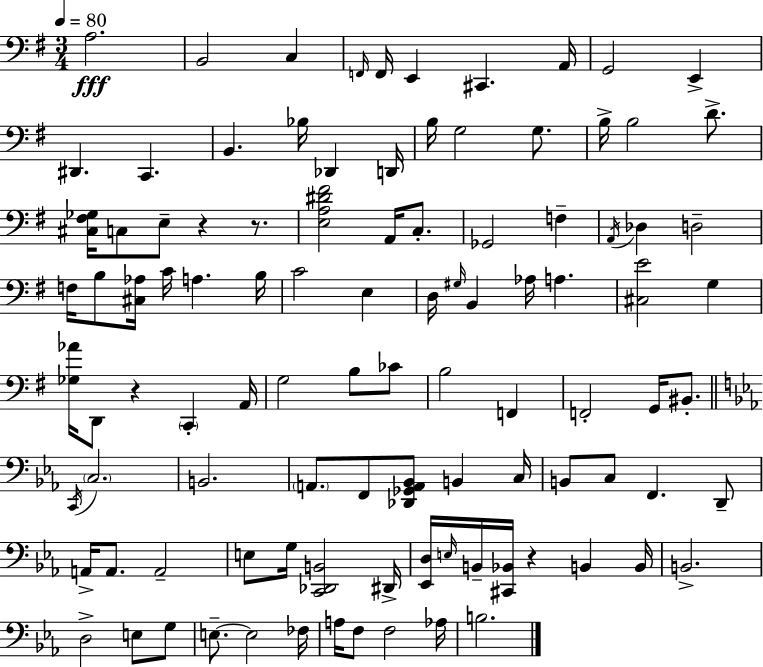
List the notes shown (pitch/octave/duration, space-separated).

A3/h. B2/h C3/q {F2/s} F2/s E2/q C#2/q. A2/s G2/h E2/q D#2/q. C2/q. B2/q. Bb3/s Db2/q D2/s B3/s G3/h G3/e. B3/s B3/h D4/e. [C#3,F#3,Gb3]/s C3/e E3/e R/q R/e. [E3,A3,D#4,F#4]/h A2/s C3/e. Gb2/h F3/q {A2/s} Db3/q D3/h F3/s B3/e [C#3,Ab3]/s C4/s A3/q. B3/s C4/h E3/q D3/s {G#3/s} B2/q Ab3/s A3/q. [C#3,E4]/h G3/q [Gb3,Ab4]/s D2/e R/q C2/q A2/s G3/h B3/e Cb4/e B3/h F2/q F2/h G2/s B#2/e. {C2/s} C3/h. B2/h. A2/e. F2/e [Db2,Gb2,A2,Bb2]/e B2/q C3/s B2/e C3/e F2/q. D2/e A2/s A2/e. A2/h E3/e G3/s [C2,Db2,B2]/h D#2/s [Eb2,D3]/s {E3/s} B2/s [C#2,Bb2]/s R/q B2/q B2/s B2/h. D3/h E3/e G3/e E3/e. E3/h Fb3/s A3/s F3/e F3/h Ab3/s B3/h.